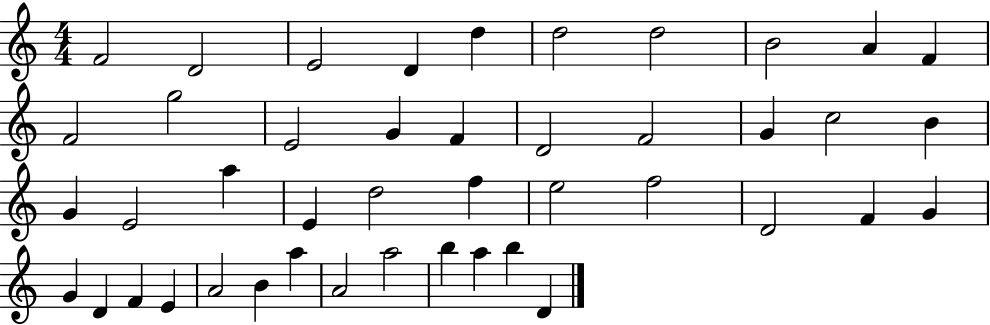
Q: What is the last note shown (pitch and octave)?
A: D4